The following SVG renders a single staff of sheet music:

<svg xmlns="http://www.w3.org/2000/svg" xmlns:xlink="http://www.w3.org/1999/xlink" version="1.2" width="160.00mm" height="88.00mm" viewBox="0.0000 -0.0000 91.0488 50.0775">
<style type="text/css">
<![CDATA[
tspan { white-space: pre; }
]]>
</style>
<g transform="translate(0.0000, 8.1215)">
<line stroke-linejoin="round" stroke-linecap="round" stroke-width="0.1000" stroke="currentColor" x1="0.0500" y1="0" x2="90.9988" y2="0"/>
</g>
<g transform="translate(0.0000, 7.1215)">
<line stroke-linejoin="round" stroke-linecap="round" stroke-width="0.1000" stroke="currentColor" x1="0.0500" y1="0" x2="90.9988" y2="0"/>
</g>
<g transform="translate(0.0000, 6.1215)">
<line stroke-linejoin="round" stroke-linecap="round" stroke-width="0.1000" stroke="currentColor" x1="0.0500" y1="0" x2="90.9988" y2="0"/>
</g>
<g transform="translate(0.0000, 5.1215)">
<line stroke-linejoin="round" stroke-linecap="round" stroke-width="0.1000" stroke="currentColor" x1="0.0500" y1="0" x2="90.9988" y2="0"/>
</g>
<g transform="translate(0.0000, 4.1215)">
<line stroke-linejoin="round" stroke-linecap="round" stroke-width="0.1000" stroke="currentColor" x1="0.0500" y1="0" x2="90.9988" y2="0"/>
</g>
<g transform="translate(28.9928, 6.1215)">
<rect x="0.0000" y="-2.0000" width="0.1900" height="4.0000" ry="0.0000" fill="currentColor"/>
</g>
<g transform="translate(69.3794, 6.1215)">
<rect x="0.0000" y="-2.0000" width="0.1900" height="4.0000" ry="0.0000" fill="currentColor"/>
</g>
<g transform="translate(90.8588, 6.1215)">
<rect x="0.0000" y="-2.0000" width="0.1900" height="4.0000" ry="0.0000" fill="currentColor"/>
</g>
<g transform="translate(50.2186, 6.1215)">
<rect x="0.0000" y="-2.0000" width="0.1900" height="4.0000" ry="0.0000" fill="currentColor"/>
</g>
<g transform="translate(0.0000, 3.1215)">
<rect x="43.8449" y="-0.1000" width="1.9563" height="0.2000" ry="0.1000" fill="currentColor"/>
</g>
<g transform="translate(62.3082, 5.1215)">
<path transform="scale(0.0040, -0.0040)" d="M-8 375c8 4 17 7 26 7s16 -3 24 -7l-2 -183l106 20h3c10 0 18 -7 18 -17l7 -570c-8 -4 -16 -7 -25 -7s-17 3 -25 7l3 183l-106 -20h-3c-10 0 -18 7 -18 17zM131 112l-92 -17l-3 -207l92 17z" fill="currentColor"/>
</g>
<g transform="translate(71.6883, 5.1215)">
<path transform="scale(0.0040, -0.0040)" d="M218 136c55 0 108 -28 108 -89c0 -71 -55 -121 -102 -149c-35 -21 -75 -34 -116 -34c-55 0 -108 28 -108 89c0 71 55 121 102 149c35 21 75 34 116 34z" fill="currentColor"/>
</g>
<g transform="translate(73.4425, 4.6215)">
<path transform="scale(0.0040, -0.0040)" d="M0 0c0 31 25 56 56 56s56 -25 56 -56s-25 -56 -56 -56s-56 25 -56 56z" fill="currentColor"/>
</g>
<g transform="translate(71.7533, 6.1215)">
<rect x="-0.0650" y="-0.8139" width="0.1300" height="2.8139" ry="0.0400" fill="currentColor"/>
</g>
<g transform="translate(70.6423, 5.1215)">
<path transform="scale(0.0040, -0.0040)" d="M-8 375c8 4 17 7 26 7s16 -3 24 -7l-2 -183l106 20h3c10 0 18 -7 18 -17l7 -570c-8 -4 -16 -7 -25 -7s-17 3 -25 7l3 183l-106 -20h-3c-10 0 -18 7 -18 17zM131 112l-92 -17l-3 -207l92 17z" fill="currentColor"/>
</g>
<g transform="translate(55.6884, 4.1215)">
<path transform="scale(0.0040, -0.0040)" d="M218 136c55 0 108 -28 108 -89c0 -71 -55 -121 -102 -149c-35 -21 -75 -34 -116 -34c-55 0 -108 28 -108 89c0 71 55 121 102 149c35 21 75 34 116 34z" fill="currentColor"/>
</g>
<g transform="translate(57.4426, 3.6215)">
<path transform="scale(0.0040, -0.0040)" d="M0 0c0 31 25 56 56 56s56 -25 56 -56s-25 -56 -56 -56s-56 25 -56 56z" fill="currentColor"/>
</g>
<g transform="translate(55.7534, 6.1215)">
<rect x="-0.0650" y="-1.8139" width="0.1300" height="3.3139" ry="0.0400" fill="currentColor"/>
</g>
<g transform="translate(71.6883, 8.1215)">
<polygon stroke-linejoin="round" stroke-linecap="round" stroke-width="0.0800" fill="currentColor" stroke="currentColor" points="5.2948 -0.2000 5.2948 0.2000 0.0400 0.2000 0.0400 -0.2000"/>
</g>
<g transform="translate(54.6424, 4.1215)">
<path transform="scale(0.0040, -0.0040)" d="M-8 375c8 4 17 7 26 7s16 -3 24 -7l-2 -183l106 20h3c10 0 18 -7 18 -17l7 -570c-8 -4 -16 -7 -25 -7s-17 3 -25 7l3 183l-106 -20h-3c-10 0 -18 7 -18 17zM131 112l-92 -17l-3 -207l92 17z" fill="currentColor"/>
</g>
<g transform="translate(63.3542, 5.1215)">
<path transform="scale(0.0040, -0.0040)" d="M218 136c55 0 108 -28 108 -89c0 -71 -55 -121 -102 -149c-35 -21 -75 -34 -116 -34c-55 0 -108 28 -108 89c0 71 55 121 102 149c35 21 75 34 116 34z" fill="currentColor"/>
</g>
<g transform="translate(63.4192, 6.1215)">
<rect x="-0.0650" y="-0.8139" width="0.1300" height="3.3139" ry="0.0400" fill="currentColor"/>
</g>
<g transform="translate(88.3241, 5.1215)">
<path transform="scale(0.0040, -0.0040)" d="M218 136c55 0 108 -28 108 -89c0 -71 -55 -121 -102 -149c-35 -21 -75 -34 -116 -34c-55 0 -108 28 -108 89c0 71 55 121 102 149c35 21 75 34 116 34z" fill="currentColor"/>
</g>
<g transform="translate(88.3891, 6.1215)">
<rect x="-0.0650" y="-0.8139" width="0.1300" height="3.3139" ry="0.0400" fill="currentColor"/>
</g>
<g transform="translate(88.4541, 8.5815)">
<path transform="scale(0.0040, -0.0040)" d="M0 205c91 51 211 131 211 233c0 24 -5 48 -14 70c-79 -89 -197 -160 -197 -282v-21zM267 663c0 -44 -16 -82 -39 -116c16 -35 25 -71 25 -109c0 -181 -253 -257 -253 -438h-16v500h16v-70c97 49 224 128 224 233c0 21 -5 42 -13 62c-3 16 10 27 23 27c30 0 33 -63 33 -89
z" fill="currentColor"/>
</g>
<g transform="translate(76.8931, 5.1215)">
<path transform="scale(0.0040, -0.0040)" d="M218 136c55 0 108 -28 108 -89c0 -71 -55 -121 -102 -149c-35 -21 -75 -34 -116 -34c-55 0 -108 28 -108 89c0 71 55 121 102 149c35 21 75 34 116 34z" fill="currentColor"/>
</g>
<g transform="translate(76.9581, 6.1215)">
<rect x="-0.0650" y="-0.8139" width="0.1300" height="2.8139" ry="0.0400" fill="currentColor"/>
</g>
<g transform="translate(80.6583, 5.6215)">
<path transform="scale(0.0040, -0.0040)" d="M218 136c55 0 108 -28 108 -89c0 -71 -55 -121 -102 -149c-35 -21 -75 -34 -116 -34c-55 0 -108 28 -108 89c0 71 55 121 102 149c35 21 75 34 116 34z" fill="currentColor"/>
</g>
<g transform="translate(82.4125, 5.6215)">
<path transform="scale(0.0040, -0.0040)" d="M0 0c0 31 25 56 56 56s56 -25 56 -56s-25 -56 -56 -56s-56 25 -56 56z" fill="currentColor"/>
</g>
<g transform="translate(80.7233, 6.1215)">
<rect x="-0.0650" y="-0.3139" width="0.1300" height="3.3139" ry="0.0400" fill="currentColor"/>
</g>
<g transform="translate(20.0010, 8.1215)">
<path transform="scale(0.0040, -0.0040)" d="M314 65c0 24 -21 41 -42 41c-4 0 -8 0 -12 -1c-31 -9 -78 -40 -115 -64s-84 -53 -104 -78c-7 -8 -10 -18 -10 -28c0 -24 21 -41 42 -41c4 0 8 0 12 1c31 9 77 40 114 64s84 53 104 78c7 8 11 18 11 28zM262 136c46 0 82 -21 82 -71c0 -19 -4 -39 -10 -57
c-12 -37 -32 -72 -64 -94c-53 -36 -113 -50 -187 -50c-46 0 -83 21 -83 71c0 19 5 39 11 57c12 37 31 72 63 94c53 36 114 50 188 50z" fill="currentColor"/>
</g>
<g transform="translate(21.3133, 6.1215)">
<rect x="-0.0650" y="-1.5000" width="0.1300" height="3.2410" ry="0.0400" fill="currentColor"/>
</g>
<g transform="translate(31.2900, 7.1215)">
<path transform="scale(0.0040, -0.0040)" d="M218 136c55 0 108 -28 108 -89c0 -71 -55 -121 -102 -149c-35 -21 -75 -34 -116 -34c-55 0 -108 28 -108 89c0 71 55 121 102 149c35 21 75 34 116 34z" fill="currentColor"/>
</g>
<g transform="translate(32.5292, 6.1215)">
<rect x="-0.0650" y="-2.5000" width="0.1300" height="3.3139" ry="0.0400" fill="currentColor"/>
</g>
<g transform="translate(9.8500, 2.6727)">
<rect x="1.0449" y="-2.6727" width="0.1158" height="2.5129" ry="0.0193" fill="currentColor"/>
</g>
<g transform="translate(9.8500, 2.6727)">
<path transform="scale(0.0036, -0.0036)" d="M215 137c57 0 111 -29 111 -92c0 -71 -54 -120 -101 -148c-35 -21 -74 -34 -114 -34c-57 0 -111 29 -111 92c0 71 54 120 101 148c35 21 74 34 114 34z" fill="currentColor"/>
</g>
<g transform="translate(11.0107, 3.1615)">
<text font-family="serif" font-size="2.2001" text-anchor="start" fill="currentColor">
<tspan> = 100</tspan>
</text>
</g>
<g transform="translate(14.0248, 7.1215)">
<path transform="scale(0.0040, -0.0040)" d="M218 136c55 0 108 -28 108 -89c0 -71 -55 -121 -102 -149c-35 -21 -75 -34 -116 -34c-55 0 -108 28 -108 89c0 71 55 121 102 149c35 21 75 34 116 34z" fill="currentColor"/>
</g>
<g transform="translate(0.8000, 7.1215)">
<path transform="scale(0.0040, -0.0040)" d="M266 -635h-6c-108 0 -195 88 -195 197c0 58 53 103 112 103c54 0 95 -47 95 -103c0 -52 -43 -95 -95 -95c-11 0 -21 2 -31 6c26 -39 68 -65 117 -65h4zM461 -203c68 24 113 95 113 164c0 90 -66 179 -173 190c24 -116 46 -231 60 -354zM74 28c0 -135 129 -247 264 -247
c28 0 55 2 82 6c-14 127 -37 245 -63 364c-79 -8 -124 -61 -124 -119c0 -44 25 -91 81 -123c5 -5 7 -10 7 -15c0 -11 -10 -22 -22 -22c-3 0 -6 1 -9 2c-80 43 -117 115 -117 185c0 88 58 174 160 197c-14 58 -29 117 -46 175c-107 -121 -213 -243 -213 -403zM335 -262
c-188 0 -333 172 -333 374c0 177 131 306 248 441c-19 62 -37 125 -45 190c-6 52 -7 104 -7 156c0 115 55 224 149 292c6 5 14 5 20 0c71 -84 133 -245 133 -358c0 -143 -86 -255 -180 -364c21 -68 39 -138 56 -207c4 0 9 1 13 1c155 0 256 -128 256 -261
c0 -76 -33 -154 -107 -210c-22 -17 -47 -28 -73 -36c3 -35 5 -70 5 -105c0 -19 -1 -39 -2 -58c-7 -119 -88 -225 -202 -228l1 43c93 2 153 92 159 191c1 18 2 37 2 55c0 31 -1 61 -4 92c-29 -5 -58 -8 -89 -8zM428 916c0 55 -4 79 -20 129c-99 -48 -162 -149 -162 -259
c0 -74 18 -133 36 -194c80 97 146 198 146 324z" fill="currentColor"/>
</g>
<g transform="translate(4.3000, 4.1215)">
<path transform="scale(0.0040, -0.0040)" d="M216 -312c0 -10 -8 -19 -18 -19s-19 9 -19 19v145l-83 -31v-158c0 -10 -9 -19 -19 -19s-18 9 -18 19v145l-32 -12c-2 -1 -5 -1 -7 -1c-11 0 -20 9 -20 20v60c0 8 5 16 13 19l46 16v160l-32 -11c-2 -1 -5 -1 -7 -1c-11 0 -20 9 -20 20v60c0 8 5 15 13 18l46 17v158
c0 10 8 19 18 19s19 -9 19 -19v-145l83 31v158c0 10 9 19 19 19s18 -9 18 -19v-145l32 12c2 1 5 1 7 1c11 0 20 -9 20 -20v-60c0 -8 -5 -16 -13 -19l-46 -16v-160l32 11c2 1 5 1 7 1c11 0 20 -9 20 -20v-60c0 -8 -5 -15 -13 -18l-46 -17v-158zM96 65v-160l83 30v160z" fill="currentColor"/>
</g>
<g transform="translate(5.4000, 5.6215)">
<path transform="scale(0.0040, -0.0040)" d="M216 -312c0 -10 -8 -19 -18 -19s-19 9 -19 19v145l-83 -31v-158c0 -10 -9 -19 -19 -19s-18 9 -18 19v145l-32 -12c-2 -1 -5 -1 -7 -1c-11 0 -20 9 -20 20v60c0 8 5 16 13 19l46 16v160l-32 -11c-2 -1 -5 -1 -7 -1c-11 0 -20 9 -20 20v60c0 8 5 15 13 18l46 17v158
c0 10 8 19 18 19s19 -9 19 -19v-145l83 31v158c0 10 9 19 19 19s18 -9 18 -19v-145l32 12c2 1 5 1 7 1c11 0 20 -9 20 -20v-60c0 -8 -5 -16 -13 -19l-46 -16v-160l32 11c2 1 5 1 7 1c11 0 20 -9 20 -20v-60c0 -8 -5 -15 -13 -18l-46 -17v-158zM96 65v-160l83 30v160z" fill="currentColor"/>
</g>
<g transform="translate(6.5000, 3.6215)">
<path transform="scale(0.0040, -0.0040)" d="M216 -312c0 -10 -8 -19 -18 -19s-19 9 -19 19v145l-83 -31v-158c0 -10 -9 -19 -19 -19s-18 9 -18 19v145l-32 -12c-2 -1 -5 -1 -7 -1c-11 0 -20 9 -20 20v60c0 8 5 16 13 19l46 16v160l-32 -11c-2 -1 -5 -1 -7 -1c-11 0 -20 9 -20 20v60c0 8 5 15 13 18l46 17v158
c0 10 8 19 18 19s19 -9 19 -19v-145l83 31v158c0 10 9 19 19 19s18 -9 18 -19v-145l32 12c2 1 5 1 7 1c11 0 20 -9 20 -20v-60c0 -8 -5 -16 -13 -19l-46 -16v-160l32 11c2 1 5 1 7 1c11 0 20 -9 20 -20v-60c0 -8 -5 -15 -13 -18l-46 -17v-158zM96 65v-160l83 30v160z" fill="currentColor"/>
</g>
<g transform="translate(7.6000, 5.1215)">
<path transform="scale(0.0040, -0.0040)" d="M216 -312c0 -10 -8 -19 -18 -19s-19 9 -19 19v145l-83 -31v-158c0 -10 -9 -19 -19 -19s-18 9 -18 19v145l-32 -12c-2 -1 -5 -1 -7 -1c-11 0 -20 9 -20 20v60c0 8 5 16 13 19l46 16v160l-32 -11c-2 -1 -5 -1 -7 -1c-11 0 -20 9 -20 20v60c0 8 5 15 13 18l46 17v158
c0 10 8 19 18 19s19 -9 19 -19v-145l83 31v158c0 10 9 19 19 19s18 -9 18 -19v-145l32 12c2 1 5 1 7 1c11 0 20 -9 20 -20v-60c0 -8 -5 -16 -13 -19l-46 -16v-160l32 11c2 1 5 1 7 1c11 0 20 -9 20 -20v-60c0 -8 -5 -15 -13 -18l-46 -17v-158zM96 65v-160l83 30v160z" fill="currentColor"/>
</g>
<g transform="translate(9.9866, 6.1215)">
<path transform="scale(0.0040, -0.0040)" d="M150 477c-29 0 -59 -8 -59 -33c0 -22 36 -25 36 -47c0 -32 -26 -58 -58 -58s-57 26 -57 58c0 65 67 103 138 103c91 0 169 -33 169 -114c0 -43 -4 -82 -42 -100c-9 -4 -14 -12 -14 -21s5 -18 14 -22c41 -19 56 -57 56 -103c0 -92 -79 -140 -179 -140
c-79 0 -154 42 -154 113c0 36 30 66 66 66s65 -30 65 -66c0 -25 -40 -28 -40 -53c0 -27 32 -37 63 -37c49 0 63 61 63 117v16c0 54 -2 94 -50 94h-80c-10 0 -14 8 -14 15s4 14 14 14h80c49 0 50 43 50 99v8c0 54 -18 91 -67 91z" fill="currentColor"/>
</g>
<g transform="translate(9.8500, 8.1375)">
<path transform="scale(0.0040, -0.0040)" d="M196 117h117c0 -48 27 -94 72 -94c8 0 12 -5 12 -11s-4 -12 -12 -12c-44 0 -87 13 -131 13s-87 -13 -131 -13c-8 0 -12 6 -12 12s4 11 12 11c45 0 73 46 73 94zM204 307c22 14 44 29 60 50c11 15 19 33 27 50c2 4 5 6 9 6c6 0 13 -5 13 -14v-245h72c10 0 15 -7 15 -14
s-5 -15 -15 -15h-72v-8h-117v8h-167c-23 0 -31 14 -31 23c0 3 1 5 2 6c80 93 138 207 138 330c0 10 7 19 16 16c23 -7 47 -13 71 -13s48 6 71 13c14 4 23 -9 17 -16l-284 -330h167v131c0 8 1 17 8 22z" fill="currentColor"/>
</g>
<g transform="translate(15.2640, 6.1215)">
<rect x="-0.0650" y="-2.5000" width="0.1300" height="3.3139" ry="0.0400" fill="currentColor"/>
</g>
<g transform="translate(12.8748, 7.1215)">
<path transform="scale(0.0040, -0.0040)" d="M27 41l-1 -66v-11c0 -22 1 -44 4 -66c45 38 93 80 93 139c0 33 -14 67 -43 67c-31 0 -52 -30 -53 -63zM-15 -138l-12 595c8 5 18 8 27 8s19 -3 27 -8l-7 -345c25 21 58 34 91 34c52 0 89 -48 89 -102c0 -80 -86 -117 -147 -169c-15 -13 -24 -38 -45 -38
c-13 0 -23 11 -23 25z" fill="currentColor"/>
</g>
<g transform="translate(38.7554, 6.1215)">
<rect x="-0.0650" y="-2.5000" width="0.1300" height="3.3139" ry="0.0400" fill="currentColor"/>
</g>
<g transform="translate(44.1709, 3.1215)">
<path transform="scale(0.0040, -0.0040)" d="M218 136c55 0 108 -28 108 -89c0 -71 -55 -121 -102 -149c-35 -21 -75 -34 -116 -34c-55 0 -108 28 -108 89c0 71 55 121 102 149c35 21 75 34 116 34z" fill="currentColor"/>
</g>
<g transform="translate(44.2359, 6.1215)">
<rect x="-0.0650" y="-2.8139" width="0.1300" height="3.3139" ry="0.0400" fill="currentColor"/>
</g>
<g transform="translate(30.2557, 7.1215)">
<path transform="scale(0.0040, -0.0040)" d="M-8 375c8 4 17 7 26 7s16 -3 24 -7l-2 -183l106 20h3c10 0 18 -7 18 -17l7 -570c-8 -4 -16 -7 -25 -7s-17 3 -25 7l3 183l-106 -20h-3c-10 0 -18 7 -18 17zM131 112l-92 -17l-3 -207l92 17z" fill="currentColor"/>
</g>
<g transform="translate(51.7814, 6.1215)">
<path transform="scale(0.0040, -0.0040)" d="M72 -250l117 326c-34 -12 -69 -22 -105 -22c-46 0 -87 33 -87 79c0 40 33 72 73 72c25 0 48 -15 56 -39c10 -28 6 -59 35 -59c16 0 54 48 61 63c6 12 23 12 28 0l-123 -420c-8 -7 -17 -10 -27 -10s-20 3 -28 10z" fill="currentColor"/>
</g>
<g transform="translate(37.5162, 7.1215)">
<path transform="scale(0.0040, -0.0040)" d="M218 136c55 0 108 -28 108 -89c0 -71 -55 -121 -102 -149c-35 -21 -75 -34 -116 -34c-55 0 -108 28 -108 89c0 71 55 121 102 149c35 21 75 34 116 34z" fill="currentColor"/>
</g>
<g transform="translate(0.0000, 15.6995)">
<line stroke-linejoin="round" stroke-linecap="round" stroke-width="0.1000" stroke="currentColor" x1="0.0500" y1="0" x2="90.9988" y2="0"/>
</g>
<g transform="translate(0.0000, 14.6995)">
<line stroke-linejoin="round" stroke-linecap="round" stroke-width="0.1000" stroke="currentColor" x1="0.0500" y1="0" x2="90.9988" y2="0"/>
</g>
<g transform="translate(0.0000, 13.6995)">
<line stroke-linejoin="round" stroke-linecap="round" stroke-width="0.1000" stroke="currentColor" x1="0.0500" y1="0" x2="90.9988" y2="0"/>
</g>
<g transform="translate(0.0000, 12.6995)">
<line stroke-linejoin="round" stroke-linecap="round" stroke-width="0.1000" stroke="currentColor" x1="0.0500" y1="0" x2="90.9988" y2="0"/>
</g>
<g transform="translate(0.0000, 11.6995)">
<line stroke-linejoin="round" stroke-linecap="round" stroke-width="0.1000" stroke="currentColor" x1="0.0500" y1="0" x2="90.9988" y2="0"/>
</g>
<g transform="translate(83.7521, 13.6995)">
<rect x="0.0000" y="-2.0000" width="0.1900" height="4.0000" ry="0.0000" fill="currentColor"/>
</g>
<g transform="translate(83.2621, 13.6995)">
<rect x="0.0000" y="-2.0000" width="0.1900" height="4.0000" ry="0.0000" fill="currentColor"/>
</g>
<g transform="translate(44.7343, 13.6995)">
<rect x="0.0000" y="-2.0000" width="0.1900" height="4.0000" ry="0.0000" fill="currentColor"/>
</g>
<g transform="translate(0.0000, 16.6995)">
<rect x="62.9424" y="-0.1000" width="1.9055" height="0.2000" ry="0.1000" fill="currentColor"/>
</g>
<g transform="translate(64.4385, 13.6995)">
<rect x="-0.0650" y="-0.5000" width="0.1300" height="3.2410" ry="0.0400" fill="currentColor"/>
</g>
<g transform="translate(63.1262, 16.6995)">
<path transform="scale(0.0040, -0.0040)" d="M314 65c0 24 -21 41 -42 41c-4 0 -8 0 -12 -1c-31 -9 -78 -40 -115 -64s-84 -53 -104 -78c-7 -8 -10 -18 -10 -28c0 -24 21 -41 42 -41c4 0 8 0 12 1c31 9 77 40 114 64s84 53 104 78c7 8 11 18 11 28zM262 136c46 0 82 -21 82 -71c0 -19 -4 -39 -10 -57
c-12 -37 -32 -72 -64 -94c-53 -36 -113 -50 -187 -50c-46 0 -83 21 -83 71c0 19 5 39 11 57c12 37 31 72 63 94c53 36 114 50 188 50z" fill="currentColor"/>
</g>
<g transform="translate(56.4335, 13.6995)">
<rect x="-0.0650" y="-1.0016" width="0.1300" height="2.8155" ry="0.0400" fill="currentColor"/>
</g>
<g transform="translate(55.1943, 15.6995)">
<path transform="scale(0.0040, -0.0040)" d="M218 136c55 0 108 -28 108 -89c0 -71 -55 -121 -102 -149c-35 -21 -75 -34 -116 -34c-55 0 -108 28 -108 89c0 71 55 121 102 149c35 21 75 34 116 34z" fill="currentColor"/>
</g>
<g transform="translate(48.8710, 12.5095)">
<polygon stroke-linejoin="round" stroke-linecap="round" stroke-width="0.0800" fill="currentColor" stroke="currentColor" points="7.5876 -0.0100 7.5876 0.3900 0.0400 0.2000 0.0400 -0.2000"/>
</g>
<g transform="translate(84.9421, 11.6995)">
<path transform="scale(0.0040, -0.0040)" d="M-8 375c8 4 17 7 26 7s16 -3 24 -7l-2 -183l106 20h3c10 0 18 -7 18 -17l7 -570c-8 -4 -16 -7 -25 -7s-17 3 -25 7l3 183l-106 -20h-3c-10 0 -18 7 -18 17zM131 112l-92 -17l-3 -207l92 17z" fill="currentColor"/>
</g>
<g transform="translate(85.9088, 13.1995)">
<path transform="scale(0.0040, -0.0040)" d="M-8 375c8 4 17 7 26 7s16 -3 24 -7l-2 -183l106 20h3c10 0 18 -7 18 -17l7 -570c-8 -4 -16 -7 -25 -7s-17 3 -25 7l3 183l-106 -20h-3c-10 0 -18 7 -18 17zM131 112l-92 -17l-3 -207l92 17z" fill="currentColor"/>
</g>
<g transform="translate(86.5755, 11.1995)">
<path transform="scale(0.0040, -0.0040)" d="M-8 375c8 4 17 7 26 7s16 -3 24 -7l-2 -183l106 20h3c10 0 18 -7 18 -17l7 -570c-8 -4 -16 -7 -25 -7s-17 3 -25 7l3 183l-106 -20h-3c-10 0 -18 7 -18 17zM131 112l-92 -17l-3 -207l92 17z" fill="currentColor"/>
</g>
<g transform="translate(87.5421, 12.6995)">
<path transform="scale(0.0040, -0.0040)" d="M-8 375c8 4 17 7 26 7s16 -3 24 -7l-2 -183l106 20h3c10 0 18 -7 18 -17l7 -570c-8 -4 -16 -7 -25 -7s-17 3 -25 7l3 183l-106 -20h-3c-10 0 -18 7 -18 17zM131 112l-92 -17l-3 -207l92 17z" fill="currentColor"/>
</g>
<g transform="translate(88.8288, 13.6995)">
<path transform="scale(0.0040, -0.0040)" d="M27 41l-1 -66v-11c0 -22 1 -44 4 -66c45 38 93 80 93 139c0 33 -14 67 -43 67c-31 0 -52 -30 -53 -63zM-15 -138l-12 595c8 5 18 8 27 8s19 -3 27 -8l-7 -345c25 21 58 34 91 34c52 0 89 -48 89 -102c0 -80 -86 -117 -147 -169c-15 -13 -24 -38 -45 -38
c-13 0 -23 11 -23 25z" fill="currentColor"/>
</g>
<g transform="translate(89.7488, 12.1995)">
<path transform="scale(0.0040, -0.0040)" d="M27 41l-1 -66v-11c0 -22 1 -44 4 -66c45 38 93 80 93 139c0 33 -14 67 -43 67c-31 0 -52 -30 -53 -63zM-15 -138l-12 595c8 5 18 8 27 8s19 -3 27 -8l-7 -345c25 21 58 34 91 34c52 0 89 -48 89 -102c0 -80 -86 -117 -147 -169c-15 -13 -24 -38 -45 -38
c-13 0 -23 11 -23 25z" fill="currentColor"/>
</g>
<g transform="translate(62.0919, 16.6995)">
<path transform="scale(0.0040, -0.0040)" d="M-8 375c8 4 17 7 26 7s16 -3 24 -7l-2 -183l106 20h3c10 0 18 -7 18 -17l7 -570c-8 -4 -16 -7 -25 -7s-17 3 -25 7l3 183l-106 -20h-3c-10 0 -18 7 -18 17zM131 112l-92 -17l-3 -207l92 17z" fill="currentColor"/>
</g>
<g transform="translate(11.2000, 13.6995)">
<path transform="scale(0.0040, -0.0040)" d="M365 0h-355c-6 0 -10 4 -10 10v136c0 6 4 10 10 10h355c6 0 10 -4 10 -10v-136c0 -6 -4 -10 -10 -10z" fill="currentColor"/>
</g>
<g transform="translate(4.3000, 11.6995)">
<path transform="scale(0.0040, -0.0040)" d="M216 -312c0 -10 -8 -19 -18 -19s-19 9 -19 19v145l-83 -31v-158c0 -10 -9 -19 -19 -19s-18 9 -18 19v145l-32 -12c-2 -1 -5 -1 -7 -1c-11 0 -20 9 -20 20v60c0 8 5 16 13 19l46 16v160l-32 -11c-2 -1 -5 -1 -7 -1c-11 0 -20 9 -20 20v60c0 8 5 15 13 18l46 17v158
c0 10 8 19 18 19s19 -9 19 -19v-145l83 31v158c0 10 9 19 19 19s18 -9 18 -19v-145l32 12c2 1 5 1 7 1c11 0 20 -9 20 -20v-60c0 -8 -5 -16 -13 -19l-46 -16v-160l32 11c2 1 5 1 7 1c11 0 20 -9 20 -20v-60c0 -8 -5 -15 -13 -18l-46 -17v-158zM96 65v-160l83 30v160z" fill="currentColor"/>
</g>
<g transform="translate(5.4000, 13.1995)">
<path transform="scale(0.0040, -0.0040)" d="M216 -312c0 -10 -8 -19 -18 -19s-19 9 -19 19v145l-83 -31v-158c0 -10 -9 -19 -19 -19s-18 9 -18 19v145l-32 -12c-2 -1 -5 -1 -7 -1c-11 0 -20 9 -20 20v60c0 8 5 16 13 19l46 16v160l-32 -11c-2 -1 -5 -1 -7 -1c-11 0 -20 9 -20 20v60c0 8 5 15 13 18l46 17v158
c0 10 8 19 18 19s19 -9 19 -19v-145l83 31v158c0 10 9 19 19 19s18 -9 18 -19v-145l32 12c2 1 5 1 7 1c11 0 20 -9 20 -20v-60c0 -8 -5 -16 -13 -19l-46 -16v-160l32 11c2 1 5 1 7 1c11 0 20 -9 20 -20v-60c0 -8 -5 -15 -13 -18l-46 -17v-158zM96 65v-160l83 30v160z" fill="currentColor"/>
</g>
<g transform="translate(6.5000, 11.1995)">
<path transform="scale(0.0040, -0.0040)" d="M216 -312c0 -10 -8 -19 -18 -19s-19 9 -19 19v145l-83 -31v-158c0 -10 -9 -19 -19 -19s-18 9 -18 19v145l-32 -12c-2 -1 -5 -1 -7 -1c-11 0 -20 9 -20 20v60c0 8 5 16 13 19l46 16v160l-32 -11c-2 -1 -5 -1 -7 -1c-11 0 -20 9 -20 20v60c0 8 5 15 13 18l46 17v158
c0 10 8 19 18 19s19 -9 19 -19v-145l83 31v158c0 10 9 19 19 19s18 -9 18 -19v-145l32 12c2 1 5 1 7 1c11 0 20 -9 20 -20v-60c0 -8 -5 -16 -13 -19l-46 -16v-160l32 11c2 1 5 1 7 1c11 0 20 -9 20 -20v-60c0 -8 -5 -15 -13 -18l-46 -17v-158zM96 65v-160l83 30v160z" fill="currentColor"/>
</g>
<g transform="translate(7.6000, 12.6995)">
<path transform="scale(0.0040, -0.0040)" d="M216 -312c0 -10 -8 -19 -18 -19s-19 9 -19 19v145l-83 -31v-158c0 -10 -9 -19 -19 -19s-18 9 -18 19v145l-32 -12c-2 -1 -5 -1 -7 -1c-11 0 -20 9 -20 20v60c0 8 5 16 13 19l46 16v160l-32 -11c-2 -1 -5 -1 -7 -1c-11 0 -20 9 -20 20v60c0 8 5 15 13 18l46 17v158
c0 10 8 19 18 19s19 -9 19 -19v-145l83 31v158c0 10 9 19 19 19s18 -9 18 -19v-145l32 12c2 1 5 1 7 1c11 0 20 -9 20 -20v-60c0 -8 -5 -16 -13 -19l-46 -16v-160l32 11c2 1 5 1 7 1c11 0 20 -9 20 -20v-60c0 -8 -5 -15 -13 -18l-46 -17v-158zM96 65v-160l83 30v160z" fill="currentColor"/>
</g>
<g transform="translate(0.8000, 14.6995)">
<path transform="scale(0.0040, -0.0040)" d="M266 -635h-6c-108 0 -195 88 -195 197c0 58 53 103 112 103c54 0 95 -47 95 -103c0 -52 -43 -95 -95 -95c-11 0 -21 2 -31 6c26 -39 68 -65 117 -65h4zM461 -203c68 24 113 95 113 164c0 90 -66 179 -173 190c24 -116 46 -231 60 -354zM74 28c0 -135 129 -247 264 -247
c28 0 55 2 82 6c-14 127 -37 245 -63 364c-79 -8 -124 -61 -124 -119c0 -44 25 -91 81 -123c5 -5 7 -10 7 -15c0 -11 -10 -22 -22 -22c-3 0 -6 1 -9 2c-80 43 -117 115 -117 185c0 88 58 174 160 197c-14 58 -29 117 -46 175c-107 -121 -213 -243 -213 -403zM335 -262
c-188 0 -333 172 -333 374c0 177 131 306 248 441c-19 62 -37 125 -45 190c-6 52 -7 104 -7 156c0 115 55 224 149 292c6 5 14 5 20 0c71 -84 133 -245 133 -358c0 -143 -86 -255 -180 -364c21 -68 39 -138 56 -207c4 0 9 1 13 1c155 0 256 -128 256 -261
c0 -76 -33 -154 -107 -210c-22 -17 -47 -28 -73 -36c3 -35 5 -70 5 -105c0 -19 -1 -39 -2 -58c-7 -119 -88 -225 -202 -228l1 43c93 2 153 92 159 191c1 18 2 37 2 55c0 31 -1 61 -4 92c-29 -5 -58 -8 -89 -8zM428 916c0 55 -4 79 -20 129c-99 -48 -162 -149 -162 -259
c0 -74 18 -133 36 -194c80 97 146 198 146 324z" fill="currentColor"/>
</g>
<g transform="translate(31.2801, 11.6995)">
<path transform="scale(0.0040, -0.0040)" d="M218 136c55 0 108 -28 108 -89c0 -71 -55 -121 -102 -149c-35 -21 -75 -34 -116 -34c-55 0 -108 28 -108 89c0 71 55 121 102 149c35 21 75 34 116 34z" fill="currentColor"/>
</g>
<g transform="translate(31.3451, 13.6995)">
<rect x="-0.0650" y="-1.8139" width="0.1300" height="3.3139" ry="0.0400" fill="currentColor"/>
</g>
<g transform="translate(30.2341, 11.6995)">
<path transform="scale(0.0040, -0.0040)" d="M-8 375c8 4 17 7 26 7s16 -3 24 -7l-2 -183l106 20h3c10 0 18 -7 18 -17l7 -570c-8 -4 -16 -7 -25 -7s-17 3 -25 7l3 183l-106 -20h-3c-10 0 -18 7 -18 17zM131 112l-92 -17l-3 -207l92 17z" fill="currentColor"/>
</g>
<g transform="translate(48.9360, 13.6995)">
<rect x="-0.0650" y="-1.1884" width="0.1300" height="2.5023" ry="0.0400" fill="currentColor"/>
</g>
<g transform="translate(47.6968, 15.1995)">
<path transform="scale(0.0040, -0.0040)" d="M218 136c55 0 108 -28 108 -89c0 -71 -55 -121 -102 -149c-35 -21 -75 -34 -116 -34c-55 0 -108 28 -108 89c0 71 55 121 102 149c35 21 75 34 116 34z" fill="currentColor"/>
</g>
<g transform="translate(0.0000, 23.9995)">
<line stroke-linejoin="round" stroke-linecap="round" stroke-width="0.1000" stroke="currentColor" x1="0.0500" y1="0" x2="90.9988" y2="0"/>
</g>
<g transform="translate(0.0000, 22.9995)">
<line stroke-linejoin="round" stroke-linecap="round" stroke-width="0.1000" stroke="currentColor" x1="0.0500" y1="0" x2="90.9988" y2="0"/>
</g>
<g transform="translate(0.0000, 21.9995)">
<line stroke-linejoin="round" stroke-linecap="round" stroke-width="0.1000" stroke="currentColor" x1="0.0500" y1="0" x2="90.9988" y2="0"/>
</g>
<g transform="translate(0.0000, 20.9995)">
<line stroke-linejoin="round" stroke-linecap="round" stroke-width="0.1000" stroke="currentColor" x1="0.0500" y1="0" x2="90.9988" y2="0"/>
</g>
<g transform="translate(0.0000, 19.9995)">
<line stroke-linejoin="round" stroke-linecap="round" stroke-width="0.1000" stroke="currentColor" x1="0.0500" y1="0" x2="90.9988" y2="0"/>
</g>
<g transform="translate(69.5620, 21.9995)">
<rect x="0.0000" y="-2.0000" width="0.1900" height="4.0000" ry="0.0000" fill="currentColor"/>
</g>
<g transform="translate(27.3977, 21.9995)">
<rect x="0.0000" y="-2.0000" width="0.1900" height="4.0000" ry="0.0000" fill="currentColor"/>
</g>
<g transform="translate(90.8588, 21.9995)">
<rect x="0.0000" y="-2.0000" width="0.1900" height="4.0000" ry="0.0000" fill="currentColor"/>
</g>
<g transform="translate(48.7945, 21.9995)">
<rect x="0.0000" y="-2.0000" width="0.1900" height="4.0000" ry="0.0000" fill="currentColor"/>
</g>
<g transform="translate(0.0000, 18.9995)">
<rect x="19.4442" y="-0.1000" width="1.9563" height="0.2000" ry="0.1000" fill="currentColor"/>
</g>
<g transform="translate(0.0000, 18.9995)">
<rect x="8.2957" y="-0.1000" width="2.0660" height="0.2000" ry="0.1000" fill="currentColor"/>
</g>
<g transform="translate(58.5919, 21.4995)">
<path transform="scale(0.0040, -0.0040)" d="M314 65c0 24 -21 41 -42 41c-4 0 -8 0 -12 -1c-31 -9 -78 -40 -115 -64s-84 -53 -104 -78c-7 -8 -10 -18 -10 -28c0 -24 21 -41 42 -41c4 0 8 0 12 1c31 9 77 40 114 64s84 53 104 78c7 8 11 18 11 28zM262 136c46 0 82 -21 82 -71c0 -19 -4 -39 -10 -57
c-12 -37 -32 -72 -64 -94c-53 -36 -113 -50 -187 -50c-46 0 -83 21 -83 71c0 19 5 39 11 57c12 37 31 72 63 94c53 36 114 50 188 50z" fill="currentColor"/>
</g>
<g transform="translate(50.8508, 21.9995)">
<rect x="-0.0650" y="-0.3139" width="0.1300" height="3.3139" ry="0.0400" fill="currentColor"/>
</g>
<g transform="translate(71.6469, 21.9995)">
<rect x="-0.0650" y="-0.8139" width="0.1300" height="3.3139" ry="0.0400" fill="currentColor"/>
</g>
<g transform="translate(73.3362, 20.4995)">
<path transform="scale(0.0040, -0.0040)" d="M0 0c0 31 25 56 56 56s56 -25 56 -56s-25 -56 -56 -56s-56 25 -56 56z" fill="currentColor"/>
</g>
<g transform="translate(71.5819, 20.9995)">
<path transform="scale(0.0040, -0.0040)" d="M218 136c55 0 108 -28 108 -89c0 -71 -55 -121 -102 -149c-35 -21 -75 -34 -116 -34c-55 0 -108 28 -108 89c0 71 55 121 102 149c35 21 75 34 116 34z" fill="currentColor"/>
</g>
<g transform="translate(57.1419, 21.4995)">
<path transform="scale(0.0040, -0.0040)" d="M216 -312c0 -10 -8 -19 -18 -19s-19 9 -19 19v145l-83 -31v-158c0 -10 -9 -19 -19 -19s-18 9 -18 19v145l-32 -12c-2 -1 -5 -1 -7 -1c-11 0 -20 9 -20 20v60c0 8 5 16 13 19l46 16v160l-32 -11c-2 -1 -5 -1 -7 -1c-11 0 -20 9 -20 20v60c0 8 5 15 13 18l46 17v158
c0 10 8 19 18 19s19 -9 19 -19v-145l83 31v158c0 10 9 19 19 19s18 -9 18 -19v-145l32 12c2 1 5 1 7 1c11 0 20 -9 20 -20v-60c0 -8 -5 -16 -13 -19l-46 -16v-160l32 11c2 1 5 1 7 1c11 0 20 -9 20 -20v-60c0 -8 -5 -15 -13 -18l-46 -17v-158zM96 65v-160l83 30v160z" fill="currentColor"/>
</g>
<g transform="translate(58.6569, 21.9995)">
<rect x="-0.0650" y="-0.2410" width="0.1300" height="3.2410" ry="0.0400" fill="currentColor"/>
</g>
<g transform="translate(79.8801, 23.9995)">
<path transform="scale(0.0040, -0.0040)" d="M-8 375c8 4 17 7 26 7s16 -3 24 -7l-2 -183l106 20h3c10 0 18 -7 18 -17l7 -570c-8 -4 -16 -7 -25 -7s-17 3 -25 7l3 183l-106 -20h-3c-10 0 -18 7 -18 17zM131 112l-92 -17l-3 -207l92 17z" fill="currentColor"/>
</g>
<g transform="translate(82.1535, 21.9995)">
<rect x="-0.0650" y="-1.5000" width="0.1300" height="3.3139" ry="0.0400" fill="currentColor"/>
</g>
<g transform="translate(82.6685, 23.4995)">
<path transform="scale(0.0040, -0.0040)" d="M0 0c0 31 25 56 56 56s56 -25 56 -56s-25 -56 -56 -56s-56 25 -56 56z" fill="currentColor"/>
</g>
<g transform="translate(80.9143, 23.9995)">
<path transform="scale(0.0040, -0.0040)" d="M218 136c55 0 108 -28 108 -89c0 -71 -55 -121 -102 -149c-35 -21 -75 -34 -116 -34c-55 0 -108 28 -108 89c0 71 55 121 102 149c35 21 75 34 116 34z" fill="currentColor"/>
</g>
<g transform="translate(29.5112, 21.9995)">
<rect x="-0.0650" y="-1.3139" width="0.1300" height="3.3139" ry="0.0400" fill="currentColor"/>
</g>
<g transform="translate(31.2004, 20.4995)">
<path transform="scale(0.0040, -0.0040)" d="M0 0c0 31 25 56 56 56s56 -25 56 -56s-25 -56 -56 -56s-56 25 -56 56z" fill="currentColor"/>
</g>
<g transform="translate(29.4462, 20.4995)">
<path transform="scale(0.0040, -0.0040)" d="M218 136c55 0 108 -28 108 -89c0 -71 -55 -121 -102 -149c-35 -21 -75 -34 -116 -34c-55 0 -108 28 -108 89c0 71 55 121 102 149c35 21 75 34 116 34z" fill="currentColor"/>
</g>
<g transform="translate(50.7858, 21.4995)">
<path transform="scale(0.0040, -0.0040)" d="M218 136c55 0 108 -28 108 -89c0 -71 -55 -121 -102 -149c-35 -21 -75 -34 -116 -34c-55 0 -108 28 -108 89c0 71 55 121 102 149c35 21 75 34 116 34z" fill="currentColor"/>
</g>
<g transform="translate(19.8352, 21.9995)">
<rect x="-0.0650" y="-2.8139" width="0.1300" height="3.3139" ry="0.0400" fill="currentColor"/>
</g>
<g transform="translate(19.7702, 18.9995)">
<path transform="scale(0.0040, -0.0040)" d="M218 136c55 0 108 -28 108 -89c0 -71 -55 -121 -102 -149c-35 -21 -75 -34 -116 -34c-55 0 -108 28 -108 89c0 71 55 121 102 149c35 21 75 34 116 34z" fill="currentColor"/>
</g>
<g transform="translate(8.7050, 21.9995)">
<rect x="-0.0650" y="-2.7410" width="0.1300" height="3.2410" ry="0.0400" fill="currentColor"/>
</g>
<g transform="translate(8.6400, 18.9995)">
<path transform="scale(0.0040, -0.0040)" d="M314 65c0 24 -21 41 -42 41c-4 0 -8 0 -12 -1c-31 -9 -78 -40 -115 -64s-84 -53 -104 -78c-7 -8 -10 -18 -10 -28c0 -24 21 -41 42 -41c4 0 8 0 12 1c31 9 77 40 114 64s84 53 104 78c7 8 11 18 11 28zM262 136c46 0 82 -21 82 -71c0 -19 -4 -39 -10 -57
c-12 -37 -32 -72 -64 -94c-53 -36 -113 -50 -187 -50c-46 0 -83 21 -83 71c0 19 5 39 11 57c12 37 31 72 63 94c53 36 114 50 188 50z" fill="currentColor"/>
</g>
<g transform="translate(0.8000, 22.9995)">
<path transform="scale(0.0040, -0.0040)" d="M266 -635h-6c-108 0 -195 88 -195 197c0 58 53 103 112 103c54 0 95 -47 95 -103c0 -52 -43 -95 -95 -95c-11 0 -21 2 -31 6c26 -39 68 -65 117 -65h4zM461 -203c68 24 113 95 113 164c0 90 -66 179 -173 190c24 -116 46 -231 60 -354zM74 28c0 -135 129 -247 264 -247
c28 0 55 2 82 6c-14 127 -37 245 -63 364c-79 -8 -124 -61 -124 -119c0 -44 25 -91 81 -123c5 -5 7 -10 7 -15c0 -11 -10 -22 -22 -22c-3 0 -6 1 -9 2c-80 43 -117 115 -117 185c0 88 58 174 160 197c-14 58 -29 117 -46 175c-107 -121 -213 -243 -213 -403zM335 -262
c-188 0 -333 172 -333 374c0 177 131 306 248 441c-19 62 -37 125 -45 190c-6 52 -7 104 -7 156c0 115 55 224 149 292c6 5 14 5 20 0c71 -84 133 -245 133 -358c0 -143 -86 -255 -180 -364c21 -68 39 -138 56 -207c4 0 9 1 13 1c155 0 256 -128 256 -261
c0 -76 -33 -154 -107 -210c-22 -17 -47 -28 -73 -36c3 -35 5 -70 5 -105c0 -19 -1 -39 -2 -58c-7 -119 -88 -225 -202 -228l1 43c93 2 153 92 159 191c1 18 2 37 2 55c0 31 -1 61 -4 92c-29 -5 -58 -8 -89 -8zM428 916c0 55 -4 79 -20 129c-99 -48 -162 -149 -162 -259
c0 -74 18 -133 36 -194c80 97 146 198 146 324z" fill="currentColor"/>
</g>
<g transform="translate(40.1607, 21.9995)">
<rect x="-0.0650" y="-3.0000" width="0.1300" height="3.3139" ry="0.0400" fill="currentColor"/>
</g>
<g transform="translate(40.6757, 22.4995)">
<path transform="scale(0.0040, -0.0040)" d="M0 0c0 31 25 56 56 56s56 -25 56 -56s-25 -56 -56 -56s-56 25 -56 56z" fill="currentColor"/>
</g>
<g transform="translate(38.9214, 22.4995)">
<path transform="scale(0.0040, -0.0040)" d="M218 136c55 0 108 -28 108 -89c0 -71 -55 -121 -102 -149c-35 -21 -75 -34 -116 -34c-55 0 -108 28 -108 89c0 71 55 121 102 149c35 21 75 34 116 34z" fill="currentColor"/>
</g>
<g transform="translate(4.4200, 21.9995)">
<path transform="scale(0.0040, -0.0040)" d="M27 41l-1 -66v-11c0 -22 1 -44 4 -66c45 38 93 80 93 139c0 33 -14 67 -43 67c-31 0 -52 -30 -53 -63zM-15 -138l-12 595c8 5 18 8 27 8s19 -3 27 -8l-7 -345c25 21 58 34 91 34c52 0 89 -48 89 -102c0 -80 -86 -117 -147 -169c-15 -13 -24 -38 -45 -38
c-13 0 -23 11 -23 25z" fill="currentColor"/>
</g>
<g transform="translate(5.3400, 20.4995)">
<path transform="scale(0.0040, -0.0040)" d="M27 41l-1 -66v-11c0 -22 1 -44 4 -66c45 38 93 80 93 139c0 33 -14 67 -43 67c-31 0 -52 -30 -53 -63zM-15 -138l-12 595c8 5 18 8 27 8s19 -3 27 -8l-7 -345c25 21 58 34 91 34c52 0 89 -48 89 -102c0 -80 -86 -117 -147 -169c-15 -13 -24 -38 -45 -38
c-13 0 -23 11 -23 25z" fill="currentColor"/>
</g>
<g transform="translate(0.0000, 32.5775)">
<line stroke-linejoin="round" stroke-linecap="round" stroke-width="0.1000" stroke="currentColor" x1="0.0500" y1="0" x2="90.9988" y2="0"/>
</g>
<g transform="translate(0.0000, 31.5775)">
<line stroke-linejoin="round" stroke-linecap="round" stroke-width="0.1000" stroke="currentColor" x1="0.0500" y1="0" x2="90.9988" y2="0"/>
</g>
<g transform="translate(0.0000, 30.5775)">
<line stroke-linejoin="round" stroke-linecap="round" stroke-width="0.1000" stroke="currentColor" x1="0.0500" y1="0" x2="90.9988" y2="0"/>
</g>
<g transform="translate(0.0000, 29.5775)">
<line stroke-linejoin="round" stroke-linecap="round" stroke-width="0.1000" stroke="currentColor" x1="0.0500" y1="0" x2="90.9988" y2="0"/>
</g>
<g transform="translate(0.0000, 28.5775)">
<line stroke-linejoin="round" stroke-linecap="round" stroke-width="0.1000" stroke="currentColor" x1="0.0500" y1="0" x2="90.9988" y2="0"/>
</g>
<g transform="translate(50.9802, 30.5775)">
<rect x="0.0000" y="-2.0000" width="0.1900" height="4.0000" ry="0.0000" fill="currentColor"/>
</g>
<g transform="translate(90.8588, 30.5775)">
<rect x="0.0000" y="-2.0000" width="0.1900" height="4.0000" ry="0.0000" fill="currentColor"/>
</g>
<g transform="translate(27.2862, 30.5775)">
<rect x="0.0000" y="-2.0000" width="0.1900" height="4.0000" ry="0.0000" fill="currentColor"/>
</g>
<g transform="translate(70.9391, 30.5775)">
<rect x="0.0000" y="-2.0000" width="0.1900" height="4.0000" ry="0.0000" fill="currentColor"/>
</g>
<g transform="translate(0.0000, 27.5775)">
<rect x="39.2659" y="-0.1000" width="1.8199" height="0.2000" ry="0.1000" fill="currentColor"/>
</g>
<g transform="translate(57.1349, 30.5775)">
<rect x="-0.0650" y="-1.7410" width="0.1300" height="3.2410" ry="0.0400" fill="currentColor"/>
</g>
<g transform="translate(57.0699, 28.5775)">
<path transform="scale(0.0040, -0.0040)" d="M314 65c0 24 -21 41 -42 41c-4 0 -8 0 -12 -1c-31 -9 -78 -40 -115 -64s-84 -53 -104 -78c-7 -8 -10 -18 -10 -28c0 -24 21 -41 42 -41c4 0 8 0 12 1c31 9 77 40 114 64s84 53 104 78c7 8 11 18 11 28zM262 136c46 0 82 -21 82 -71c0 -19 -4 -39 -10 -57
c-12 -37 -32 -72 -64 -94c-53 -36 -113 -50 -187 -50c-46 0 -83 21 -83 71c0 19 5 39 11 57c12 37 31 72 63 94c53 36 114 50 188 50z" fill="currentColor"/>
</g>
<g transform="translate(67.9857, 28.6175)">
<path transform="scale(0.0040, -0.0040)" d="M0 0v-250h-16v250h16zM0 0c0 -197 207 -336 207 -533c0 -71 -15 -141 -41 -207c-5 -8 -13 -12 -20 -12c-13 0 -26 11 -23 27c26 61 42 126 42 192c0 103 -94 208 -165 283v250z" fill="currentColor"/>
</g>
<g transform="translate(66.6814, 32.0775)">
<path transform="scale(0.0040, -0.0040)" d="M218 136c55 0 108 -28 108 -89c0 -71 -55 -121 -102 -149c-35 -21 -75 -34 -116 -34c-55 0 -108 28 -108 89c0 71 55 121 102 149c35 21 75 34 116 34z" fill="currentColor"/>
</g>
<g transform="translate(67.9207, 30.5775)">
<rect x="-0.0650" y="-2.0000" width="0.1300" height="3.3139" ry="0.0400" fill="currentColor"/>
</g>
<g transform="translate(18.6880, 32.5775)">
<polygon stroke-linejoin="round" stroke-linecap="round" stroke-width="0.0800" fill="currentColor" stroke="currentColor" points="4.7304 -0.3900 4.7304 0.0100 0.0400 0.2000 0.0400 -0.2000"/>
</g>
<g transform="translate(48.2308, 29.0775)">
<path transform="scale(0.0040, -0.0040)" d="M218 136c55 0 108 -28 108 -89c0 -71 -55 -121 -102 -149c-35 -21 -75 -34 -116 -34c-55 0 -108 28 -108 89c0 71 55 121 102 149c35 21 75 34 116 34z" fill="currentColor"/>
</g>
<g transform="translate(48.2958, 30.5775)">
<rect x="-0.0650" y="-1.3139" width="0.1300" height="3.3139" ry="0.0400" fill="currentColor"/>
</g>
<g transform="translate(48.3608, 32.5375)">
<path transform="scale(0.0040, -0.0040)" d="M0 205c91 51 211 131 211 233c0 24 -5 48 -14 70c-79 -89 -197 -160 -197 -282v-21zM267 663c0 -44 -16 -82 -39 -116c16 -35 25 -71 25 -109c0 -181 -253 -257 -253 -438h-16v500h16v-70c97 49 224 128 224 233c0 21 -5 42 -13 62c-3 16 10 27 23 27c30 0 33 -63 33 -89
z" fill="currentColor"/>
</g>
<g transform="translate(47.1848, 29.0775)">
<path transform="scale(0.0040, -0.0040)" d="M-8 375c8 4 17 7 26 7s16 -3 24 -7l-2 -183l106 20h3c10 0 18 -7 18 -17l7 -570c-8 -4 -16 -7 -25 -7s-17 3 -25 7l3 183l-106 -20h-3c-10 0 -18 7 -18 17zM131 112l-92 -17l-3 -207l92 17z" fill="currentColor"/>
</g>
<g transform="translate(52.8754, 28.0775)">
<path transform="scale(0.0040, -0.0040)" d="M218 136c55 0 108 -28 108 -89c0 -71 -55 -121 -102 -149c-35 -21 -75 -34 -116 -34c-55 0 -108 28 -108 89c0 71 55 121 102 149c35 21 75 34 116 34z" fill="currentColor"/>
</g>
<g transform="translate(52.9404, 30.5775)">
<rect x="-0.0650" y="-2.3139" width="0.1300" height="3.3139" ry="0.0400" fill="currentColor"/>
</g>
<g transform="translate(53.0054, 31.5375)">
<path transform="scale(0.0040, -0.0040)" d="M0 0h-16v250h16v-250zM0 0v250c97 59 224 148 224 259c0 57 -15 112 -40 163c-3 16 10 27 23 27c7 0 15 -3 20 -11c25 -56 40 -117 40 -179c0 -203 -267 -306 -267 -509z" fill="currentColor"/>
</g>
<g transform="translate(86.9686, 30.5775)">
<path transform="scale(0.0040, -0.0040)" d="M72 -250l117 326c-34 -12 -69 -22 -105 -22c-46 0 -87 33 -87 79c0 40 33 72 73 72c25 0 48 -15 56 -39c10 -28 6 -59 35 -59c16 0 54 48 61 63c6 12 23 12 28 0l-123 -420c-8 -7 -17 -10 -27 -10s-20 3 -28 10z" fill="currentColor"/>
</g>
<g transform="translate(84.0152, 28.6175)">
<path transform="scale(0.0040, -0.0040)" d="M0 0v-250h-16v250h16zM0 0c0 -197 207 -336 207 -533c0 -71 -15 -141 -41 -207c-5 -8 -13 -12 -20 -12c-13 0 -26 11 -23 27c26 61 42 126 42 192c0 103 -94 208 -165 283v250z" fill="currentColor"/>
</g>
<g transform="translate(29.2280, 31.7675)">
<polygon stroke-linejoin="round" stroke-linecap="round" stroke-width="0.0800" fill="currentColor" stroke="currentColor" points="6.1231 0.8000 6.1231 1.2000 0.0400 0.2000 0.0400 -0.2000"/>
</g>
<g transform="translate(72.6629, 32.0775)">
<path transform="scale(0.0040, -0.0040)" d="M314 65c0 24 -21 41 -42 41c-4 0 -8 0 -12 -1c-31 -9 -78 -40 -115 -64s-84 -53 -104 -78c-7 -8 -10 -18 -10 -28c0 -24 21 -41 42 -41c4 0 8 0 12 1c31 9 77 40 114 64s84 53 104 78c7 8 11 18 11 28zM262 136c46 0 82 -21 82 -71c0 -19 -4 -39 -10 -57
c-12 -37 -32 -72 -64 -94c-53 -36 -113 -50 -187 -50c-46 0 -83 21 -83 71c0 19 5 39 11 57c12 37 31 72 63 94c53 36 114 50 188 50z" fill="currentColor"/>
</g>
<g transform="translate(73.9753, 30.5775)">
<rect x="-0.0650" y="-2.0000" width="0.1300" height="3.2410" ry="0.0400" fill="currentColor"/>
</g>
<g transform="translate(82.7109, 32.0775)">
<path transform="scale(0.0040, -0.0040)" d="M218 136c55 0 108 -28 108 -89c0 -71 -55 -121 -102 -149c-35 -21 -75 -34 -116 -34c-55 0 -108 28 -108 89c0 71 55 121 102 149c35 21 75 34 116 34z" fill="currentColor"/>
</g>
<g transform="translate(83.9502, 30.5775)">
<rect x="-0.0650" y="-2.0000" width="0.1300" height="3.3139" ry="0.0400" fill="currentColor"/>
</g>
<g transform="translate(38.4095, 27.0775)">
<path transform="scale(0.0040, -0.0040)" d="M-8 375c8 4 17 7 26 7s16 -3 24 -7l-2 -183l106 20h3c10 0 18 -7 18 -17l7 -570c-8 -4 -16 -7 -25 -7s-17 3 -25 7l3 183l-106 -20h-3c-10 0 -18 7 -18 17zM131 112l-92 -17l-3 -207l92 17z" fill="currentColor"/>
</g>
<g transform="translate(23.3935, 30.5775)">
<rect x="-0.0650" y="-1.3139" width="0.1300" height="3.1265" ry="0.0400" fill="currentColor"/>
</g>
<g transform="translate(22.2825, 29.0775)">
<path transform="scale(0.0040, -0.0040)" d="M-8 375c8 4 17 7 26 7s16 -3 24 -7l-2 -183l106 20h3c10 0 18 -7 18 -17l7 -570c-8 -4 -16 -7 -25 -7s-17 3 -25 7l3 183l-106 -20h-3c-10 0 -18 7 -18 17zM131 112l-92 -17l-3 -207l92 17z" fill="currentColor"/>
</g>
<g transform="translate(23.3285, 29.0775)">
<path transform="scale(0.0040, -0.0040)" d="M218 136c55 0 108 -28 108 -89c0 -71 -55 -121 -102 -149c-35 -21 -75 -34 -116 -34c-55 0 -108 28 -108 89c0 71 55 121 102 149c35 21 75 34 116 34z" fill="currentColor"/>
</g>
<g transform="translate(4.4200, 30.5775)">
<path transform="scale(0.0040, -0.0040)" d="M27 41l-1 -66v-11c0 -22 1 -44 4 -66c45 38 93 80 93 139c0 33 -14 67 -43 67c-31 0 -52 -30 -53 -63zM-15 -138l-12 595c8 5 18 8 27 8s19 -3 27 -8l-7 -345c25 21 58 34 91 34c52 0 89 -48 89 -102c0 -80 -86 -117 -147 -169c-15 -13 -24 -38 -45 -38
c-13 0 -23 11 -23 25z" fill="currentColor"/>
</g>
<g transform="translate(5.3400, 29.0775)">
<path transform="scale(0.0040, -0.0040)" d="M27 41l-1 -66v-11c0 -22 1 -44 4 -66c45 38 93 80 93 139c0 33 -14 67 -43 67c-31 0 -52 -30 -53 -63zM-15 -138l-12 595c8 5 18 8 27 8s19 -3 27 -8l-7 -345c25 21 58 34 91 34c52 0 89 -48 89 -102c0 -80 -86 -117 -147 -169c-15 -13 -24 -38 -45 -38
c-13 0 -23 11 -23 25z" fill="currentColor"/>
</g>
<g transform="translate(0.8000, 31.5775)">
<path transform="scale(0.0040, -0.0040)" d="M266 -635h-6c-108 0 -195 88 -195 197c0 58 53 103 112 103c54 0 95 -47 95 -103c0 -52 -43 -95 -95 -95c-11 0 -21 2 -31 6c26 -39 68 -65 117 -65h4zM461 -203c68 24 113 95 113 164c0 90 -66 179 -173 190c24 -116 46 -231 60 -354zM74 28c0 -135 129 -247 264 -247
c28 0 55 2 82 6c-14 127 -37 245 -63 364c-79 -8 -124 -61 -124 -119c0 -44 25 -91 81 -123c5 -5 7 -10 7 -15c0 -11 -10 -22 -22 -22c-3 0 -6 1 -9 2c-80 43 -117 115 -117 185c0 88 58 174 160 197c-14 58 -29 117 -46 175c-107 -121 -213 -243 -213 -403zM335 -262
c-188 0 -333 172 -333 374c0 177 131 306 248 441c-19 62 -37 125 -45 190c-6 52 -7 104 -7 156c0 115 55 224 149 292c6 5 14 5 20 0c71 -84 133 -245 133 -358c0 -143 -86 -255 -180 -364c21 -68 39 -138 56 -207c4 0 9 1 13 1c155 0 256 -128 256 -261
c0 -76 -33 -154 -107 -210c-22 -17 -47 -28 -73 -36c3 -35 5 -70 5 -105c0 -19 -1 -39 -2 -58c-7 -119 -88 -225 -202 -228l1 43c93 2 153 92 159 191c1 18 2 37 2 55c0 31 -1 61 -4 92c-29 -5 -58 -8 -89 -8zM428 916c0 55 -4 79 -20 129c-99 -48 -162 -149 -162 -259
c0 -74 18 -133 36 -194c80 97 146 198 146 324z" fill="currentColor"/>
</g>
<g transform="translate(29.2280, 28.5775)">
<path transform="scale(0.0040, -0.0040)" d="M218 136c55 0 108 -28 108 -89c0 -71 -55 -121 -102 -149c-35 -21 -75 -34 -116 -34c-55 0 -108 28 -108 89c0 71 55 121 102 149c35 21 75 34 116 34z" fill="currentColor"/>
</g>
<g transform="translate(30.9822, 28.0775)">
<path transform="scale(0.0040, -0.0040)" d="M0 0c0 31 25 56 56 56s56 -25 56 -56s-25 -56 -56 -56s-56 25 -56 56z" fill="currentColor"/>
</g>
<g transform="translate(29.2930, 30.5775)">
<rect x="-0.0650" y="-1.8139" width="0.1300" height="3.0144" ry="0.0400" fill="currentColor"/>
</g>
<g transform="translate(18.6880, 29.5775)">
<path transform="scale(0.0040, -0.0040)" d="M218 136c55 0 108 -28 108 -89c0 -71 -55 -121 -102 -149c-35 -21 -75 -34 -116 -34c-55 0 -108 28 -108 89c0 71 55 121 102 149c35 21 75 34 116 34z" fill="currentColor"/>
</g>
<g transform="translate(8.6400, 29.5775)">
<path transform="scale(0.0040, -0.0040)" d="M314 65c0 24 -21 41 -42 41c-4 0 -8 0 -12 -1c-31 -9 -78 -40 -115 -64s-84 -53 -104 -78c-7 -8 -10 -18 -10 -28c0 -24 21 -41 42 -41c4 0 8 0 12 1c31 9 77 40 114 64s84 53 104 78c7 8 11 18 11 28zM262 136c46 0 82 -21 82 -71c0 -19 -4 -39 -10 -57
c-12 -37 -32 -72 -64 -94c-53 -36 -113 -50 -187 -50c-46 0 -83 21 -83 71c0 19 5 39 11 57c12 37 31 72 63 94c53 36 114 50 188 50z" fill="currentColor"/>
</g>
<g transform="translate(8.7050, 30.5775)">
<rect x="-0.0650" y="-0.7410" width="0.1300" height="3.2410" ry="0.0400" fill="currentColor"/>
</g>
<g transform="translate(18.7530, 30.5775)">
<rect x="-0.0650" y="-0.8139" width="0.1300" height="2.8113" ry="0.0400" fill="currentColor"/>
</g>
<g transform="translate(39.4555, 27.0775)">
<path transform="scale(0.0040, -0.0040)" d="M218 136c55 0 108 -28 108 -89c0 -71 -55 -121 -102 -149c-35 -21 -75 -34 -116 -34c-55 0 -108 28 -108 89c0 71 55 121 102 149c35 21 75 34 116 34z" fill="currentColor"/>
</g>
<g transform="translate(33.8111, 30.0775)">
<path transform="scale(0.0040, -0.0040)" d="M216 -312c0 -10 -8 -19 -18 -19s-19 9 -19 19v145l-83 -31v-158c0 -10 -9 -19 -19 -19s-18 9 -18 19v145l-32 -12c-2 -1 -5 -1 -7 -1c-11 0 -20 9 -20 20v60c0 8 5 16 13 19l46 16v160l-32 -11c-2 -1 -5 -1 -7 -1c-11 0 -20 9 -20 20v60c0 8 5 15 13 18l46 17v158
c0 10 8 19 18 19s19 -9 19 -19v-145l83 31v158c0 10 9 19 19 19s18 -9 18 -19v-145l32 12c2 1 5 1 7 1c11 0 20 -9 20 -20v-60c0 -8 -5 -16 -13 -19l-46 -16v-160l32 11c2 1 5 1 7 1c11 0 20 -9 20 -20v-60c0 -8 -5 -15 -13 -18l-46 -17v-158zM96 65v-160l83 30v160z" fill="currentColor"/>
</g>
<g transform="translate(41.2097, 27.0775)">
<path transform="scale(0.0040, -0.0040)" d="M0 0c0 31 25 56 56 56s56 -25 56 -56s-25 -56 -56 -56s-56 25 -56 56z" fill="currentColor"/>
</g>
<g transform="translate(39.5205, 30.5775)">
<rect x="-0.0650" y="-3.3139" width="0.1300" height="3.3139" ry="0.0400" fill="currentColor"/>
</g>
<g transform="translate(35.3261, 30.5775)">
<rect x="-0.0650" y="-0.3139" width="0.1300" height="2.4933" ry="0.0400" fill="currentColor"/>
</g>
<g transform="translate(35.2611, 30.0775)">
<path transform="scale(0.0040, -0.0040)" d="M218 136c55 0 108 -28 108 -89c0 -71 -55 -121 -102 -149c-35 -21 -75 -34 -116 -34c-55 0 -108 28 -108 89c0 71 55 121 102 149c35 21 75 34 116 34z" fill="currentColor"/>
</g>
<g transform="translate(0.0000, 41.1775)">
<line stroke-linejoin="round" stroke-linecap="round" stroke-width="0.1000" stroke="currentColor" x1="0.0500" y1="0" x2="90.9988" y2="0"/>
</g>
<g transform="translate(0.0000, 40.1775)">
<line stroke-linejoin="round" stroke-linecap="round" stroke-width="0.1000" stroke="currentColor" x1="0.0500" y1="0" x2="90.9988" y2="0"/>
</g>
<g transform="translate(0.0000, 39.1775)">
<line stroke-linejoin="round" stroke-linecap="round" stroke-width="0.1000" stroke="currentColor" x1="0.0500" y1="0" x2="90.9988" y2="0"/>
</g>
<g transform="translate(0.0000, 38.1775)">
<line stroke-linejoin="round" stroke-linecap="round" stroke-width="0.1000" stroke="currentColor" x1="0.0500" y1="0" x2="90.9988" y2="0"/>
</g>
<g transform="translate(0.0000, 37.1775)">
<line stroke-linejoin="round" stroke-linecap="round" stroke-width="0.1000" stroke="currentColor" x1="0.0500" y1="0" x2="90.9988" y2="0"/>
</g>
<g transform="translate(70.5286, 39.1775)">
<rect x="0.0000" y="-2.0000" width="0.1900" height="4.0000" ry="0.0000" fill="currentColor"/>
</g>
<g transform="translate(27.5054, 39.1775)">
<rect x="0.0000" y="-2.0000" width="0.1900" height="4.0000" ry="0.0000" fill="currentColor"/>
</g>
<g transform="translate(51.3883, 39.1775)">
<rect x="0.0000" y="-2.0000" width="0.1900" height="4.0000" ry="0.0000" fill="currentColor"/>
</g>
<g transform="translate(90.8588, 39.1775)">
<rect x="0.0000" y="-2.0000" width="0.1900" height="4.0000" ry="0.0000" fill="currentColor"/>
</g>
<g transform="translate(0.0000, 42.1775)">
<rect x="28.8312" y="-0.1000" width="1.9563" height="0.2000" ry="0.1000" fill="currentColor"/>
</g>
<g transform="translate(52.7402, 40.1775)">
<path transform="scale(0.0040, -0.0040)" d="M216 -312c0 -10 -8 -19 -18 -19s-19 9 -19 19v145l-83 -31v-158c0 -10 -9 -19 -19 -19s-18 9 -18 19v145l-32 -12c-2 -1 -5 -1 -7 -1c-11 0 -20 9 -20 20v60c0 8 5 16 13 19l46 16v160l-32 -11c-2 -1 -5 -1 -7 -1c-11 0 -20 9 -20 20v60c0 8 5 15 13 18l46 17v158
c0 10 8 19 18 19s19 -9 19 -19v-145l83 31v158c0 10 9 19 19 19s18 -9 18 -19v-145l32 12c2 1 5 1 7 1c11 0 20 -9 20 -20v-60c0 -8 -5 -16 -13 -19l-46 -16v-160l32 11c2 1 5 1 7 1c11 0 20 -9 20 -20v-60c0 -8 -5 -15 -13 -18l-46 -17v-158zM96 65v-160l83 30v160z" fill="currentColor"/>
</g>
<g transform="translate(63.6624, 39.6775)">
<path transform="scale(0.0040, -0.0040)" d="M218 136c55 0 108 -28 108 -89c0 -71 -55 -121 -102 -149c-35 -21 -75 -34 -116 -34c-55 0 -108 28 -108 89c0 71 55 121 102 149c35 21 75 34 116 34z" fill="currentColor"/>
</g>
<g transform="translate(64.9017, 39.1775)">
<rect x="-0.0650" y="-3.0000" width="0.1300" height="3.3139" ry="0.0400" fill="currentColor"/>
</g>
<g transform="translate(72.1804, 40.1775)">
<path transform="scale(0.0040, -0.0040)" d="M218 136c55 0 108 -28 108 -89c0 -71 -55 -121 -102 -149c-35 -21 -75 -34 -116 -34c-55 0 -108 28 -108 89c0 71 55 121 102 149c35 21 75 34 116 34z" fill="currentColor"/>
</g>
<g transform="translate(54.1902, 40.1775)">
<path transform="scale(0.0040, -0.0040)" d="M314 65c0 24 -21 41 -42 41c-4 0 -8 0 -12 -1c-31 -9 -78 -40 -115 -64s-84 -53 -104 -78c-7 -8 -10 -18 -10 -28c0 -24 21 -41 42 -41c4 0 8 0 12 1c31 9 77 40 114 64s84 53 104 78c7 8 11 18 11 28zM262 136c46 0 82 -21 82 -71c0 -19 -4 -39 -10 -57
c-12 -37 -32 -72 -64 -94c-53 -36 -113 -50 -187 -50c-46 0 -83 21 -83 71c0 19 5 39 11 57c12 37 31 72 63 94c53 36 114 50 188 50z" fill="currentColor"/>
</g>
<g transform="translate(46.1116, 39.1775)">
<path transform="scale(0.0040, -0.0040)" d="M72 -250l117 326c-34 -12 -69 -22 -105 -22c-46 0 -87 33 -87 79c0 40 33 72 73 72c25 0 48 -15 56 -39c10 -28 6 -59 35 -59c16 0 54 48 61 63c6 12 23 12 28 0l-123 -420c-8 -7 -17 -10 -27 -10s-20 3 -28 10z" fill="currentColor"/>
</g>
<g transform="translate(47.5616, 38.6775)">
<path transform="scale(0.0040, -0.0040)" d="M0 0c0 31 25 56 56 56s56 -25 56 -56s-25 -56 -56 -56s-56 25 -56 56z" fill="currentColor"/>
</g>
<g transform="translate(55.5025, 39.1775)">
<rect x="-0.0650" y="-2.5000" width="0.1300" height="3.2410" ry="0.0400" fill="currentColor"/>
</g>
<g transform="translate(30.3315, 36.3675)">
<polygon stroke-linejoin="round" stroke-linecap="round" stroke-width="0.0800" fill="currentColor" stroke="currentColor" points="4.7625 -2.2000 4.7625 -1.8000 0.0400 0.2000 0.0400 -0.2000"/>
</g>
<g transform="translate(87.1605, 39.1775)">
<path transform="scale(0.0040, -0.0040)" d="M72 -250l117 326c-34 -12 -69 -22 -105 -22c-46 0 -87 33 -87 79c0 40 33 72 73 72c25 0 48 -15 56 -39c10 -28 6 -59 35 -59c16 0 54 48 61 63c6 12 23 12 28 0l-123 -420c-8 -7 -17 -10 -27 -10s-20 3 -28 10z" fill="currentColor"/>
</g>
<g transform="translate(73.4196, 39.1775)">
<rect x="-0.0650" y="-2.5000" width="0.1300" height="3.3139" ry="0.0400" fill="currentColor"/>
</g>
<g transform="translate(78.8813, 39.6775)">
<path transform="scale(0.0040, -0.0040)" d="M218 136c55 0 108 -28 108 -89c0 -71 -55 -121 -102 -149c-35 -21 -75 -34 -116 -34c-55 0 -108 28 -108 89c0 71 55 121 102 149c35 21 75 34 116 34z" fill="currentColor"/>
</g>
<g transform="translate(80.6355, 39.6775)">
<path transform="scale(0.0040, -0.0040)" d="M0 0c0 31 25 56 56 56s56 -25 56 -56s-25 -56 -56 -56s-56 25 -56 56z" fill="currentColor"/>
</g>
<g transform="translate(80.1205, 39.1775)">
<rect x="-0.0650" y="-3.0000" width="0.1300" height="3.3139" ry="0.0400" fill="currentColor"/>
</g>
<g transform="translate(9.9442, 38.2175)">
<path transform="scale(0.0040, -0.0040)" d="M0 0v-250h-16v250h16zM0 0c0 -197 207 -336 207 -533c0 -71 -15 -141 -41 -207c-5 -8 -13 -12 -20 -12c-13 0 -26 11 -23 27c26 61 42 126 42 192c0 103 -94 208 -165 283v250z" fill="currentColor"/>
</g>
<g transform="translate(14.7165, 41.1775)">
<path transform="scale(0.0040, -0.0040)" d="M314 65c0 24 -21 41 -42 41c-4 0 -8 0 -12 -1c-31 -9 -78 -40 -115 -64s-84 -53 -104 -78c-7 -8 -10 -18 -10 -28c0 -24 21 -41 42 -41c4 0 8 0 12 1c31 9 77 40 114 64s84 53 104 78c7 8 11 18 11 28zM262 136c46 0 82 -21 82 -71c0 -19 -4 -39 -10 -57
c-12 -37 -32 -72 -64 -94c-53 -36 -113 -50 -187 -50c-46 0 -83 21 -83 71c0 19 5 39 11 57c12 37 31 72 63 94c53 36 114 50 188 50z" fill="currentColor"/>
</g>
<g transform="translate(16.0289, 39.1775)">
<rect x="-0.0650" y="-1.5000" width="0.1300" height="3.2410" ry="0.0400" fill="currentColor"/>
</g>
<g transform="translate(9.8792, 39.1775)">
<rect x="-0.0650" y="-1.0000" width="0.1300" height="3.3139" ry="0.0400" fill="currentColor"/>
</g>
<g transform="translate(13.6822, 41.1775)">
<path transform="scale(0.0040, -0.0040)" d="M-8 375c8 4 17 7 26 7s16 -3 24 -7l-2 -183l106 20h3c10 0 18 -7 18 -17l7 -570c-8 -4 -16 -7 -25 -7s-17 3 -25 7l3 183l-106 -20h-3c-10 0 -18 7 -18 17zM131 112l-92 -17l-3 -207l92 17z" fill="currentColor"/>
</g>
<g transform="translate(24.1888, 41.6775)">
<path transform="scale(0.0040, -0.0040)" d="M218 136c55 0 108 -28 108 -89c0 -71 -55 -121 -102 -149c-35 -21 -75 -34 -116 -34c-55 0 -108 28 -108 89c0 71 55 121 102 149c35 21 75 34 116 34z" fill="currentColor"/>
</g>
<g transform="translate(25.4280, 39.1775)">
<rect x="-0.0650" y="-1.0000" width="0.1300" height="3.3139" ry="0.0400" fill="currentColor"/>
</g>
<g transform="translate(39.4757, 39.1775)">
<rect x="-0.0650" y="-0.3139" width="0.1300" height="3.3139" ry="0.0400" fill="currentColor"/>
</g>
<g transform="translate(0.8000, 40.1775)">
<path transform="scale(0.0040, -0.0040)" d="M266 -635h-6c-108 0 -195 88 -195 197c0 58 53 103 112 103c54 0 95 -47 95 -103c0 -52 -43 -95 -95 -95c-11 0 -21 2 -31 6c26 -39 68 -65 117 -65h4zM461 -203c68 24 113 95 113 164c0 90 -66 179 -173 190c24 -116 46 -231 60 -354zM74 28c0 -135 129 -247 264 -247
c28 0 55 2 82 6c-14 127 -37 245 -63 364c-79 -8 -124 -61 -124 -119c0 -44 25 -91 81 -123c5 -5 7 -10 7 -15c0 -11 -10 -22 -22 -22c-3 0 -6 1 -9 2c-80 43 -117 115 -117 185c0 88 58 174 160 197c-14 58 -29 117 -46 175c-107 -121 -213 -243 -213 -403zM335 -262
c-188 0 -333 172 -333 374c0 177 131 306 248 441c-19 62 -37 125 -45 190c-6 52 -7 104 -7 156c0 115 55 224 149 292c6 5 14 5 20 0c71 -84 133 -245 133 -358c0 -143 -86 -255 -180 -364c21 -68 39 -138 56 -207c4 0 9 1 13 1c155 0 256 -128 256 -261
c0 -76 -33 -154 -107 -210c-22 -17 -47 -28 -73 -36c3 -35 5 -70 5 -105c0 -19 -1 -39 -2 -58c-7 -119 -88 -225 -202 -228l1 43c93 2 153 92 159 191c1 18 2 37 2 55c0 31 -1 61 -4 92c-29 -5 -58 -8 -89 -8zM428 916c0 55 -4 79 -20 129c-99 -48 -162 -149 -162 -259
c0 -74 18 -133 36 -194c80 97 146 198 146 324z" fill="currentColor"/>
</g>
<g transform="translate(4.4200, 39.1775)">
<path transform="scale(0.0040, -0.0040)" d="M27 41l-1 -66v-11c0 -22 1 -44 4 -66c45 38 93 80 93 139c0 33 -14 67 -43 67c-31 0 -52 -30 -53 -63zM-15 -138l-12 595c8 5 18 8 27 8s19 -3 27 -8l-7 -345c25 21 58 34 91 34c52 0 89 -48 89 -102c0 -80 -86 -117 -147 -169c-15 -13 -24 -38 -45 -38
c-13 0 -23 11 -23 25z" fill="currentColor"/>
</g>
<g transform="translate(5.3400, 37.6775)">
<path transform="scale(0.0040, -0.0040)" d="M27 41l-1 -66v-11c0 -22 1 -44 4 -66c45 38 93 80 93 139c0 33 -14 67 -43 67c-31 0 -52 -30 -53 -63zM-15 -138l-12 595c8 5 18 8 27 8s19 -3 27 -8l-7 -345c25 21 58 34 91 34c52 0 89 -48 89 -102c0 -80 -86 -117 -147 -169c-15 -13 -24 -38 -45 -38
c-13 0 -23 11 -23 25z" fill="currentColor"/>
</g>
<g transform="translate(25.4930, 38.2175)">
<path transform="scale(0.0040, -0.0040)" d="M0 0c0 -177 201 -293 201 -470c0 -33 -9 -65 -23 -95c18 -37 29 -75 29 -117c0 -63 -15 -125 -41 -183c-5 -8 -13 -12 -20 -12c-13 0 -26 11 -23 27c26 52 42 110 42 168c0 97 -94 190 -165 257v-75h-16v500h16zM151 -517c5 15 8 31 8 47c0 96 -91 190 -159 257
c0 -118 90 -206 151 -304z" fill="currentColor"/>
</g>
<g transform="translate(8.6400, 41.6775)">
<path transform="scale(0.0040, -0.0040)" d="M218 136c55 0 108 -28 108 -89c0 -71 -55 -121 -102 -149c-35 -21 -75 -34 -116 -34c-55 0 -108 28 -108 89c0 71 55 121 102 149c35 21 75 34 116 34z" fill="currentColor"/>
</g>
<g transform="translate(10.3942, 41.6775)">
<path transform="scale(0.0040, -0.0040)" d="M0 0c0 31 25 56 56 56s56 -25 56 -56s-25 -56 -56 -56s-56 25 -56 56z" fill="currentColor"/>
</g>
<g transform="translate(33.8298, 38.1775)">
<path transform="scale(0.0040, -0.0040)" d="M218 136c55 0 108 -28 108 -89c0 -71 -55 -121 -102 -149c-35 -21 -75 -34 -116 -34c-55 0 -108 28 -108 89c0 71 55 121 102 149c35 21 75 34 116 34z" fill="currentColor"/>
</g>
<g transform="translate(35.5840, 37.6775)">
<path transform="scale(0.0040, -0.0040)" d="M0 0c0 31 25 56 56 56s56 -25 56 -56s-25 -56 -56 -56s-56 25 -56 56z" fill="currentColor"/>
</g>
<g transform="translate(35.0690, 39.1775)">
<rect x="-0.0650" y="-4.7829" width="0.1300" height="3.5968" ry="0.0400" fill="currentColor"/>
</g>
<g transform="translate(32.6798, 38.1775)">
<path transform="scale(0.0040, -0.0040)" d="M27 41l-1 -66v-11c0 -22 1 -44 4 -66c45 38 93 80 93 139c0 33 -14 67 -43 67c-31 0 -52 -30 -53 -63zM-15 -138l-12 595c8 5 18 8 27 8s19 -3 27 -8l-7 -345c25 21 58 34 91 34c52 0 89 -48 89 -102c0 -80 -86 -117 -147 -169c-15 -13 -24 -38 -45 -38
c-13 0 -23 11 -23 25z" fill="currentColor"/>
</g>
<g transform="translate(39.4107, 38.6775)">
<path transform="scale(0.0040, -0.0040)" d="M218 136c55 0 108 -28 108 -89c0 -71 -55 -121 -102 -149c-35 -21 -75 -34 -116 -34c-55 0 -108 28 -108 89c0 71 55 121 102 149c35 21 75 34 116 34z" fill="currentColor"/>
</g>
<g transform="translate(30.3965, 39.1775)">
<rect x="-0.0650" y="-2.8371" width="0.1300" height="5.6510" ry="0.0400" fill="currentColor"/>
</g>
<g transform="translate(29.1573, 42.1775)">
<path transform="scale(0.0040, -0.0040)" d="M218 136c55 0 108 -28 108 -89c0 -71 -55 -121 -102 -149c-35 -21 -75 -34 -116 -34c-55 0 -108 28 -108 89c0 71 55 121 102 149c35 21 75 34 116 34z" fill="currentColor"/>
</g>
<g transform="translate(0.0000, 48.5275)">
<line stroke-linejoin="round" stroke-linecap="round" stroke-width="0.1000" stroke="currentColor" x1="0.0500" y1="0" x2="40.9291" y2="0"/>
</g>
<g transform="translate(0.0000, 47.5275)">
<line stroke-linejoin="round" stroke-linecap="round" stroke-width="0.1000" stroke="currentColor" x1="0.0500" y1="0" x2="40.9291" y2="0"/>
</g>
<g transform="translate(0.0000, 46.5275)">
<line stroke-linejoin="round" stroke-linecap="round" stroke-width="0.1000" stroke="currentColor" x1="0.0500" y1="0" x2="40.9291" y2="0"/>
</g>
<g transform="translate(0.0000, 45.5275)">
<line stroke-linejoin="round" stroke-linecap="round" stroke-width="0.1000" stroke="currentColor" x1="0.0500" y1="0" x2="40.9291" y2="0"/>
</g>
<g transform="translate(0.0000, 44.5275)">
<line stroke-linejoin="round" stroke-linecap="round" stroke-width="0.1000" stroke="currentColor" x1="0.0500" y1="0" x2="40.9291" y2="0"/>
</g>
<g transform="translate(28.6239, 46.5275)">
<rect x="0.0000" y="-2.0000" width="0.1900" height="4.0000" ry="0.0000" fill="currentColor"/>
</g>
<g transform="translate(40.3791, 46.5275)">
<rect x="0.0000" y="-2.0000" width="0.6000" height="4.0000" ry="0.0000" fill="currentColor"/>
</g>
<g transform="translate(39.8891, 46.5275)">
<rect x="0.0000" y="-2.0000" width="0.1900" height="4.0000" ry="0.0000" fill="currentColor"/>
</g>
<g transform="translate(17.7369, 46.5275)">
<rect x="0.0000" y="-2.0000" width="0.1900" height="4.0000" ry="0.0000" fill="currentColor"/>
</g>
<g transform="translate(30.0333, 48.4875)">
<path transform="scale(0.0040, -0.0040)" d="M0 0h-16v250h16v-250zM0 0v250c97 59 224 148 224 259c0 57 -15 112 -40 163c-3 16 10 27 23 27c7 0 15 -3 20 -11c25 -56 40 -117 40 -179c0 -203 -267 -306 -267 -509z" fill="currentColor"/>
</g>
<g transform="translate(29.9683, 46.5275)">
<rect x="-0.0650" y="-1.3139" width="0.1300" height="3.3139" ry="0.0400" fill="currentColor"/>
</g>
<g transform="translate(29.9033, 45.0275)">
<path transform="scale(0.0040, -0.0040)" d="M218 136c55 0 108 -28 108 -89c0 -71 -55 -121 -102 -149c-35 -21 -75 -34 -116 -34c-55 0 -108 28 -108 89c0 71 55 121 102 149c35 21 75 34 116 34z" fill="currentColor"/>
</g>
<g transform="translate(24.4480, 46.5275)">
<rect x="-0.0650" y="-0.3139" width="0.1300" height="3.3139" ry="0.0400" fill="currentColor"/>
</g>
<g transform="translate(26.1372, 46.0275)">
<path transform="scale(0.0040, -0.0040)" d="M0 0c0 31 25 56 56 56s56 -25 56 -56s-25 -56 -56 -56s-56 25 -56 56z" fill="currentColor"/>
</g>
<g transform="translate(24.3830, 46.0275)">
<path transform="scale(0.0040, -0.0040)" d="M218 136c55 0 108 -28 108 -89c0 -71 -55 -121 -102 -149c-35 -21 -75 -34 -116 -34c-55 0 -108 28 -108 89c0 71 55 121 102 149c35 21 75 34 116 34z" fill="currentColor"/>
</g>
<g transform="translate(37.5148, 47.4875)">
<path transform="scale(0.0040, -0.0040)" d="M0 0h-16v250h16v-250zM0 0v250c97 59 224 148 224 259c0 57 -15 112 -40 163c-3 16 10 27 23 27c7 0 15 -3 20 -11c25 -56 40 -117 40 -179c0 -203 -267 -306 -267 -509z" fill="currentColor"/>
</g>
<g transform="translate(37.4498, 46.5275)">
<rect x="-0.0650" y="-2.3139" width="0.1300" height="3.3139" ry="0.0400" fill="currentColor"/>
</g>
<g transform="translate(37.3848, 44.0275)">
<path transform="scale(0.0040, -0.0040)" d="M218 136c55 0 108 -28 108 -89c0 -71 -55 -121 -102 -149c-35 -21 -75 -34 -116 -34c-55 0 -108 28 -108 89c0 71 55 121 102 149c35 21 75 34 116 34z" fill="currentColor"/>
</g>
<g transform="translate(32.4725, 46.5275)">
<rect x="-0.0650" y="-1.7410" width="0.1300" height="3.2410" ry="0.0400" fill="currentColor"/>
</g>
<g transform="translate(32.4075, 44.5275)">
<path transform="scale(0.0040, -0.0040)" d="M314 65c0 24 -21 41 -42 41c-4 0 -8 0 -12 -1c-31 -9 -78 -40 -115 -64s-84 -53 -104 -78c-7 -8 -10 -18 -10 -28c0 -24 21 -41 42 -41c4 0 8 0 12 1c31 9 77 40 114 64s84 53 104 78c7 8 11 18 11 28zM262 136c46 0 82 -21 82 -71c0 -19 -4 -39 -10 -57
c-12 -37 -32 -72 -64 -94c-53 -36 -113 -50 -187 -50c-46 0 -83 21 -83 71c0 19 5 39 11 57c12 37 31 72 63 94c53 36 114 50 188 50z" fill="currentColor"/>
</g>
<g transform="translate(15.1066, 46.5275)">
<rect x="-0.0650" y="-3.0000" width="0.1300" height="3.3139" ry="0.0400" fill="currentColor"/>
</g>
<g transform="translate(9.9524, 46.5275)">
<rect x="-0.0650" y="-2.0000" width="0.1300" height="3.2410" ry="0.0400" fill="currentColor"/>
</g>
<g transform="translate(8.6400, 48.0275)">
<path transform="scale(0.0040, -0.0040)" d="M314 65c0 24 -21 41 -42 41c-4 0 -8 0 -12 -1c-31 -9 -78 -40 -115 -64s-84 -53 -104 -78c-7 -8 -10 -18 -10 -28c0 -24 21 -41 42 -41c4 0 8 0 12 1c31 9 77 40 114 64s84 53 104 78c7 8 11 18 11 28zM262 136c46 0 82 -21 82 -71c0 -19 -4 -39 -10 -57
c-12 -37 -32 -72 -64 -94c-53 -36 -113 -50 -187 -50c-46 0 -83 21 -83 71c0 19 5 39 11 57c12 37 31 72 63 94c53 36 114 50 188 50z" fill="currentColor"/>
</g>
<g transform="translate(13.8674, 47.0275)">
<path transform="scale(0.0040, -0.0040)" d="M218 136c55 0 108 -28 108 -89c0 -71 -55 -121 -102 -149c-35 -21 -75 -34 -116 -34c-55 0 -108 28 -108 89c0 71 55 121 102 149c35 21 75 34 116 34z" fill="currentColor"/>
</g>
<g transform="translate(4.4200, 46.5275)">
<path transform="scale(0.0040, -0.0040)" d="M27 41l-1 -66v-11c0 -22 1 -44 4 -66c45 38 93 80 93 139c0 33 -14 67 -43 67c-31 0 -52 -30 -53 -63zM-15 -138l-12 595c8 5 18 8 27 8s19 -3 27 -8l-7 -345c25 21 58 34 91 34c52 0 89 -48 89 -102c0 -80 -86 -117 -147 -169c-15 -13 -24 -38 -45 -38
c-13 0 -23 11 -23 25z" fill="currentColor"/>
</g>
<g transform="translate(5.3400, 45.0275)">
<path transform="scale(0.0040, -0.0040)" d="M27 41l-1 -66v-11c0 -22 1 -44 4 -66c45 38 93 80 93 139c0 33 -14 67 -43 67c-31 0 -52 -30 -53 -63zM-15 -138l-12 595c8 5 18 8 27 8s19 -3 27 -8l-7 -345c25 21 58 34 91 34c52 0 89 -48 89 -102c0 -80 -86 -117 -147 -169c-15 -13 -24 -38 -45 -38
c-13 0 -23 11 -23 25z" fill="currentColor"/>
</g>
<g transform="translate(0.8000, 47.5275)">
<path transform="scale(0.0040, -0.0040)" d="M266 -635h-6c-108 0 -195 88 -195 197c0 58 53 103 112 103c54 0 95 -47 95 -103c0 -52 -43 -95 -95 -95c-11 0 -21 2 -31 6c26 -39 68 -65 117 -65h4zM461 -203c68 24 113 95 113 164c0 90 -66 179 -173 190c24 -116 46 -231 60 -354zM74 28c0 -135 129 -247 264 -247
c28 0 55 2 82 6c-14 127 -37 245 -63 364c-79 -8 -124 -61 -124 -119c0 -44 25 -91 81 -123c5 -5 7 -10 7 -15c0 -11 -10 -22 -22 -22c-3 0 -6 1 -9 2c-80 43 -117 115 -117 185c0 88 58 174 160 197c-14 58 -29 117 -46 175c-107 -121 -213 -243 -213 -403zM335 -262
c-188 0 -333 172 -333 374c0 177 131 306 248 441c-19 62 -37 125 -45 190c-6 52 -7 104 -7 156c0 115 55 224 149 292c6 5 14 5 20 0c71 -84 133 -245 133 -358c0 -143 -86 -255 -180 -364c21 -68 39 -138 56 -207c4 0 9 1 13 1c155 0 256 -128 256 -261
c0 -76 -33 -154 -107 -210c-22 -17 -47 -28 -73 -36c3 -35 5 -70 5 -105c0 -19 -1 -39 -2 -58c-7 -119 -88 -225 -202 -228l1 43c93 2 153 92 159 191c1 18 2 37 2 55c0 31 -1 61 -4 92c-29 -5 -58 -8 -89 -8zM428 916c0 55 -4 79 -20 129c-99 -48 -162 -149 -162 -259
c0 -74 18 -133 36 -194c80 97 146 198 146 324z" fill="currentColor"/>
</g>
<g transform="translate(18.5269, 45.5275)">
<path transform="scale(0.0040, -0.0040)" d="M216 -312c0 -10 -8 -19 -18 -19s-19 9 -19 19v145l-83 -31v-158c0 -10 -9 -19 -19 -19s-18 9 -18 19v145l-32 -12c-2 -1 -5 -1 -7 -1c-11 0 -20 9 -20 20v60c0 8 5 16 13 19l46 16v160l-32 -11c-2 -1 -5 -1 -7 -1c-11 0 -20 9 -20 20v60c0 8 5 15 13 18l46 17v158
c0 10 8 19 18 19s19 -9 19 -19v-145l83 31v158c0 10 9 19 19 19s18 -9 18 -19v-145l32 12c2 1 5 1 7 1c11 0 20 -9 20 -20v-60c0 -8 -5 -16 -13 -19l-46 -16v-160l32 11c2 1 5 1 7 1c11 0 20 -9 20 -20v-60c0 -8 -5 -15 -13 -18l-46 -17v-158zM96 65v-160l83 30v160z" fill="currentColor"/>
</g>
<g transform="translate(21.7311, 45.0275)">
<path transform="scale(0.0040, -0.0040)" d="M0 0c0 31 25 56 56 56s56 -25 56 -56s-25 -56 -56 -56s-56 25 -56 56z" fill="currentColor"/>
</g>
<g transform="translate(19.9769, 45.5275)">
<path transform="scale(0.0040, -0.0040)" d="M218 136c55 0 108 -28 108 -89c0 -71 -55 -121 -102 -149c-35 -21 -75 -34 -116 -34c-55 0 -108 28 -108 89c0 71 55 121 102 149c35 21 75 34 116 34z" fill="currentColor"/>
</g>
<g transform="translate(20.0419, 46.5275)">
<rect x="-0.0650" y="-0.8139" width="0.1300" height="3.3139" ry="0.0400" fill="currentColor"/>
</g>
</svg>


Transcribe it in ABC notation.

X:1
T:
M:3/4
L:1/8
Q:1/4=100
K:E
_G2 E4 | =G2 =G2 a2 | z =f3 =d2 | =d3/2 =d c3 =d/2 |
z4 =f2 | F E =C4 ||
K:Gm
a4 a2 | e3 A3 | c2 ^c4 | d3 =E3 |
d4 d =e | f3/2 ^c =b3 =e/2 | g f4 F | F4 F z |
D3/2 =E4 D/2 | C _d3/2 c2 z3/2 | ^G4 A2 | G2 A3 z |
F4 A2 | ^d3 c3 | e f4 g |]